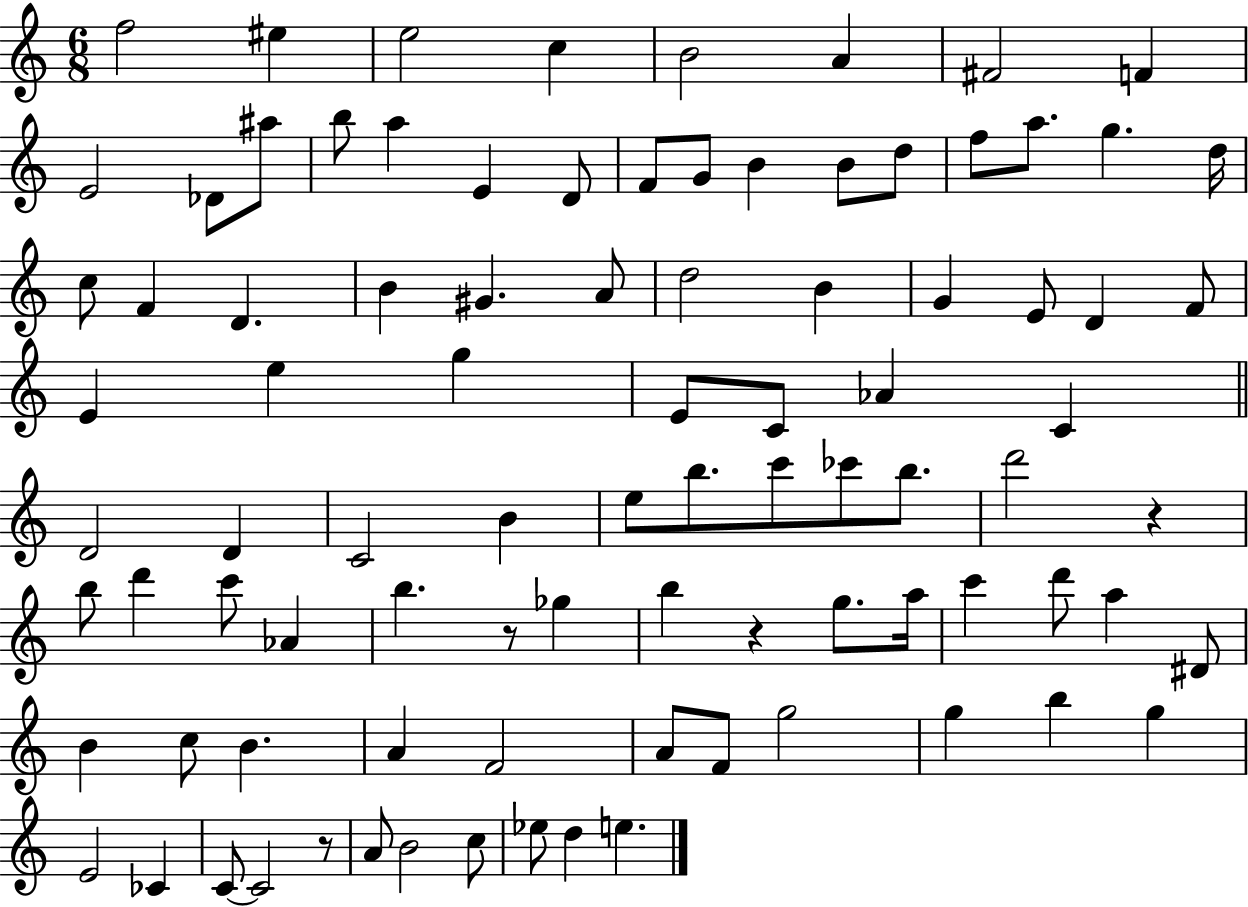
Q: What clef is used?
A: treble